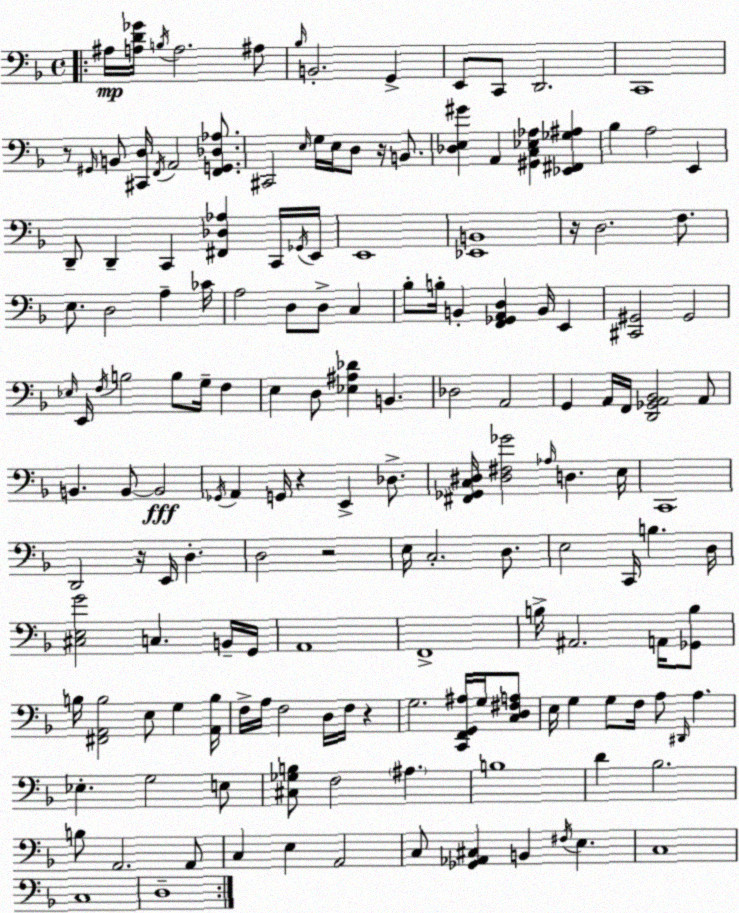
X:1
T:
M:C
L:1/8
K:Dm clef=bass
|: !mp!^A,/2 [=A,D_G]/2 {/=B,/2} =A,6 ^A, | {B,/2} .=B,,6 !accent!G,,2 | E,, C,, D,,6 | C,,8 |
z {^G,,/2} =B,, [^C,,D,]/2 {/F,,/2} A,,4 [F,,=G,,_D,_A,]3/2 | ^C,,4 {E,/2} G,/2 E,/2 D, z/2 =B,,3/2 | [_D,E,^G]2 A,,2 [^G,,C,_E,_A,]2 [_E,,^F,,_G,^A,]2 | B,2 A,4 E,,2 |
!tenuto!D,, !tenuto!D,,2 C,,2 [^F,,_D,_A,]2 C,,/2 {/_G,,/2} E,,/2 | E,,8 | [_E,,=B,,]8 | z/2 D,6 F,3/2 |
E,3/2 D,4 !tenuto!A,2 _C/2 | A,4 D, !accent!D, C,2 | .B, .=B,/2 .=B,,2 [F,,_G,,A,,D,]2 =B,,/2 E,,2 | [^C,,^G,,]4 ^G,,4 |
{_E,/2} =E,,/2 {/F,/2} =B,4 =B, !tenuto!G,/2 F,2 | E,2 D, [_E,^A,_D]2 =B,,3 | _D,4 A,,4 | G,,2 A,,/2 F,,/2 [D,,_G,,A,,B,,]4 A,, |
=B,,3 =B,,- !fff!=B,,4 | {/_G,,/2} A,,2 =G,,/2 z2 !accent!E,,2 !accent!_D,3/2 | [^F,,_G,,C,^D,]/2 [^D,^F,_G]4 {_A,/2} =D,3 E,/2 | C,,8 |
D,,4 z/2 E,,/2 .D,3 | D,4 z4 | E,/2 .C,6 D,3/2 | E,4 C,,/2 =B,3 D,/2 |
[^C,E,G]4 =C,3 !tenuto!=B,,/2 G,,/2 | A,,8 | !accent!F,,8 | !accent!=B,/2 ^A,,6 =A,,/2 [_G,,=B,] |
=B,/2 [^F,,A,,=B,]4 E, G,2 [A,,=B,]/2 | !accent!F,/2 A,/2 F,4 D,/2 F,/2 z2 | G,6 [C,,F,,G,,^A,]/2 G,/2 [C,D,^F,=A,] | E,/2 G,2 G, F,/2 A, {^D,,/2} A,3 |
._E,3 G,4 =E, | [^C,_G,=B,] F,4 ^A,3 | =B,8 | D2 B,6 |
=B, A,,6 A,, | C,2 E,2 A,,4 | C, [_G,,_A,,^C,]2 =B,,2 {/^F,/2} E,3 | C,8 |
C,8 | !tenuto!D,8 :|